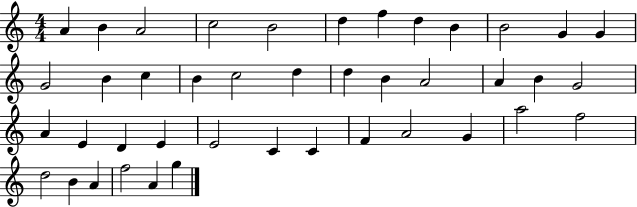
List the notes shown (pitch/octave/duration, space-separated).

A4/q B4/q A4/h C5/h B4/h D5/q F5/q D5/q B4/q B4/h G4/q G4/q G4/h B4/q C5/q B4/q C5/h D5/q D5/q B4/q A4/h A4/q B4/q G4/h A4/q E4/q D4/q E4/q E4/h C4/q C4/q F4/q A4/h G4/q A5/h F5/h D5/h B4/q A4/q F5/h A4/q G5/q